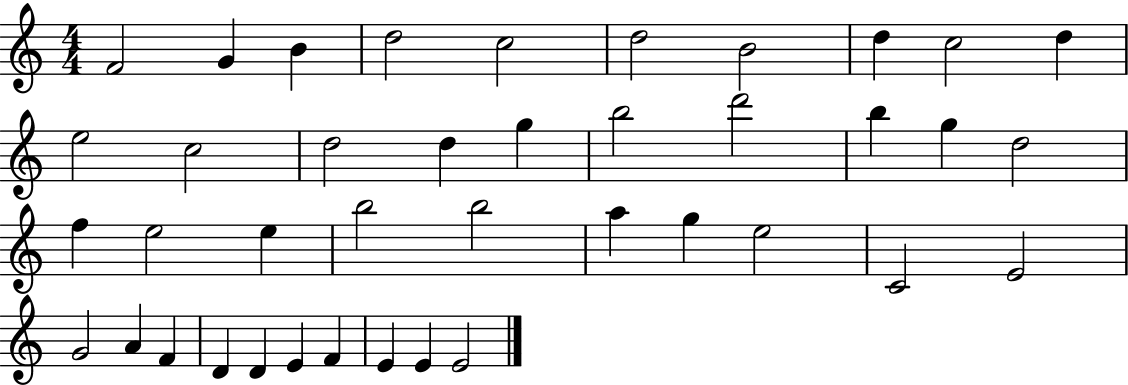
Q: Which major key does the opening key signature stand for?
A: C major